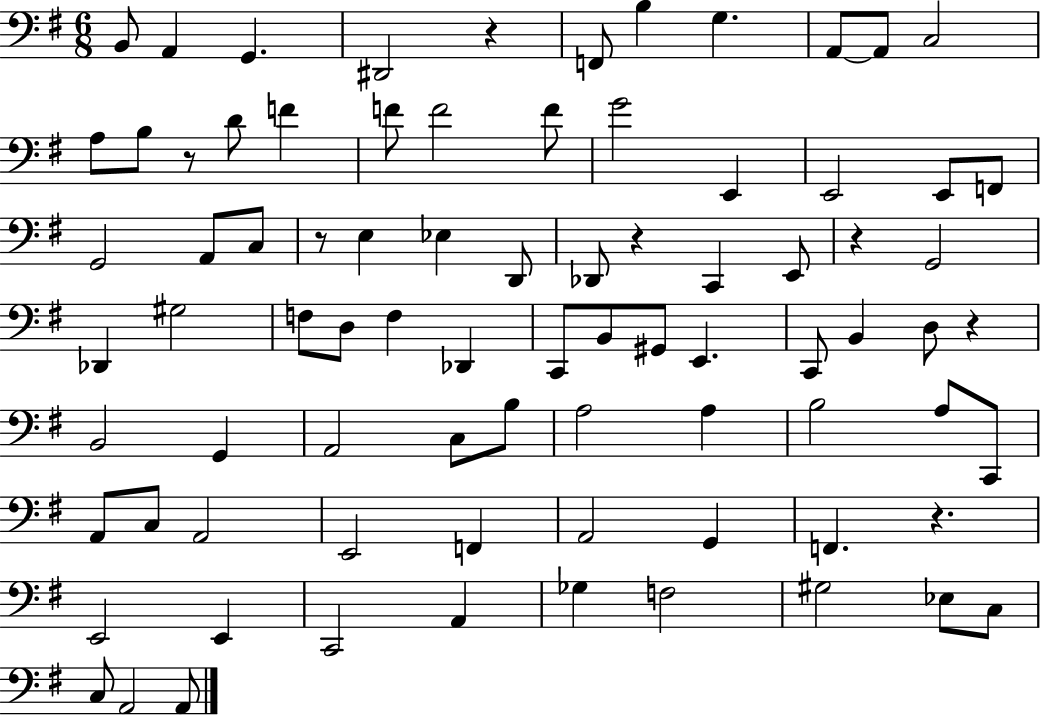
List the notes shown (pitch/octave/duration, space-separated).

B2/e A2/q G2/q. D#2/h R/q F2/e B3/q G3/q. A2/e A2/e C3/h A3/e B3/e R/e D4/e F4/q F4/e F4/h F4/e G4/h E2/q E2/h E2/e F2/e G2/h A2/e C3/e R/e E3/q Eb3/q D2/e Db2/e R/q C2/q E2/e R/q G2/h Db2/q G#3/h F3/e D3/e F3/q Db2/q C2/e B2/e G#2/e E2/q. C2/e B2/q D3/e R/q B2/h G2/q A2/h C3/e B3/e A3/h A3/q B3/h A3/e C2/e A2/e C3/e A2/h E2/h F2/q A2/h G2/q F2/q. R/q. E2/h E2/q C2/h A2/q Gb3/q F3/h G#3/h Eb3/e C3/e C3/e A2/h A2/e